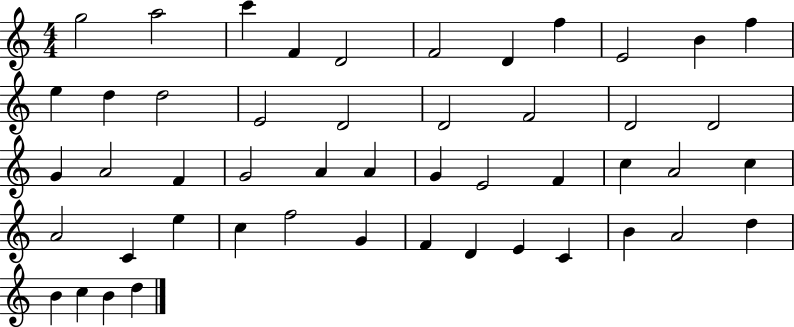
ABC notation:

X:1
T:
M:4/4
L:1/8
K:C
g4 a4 | c'2 F2 D4 | F4 D2 f2 | E4 B2 f2 |
e2 d2 d4 | E4 D4 | D4 F4 | D4 D4 |
G2 A4 F2 | G4 A2 A2 | G2 E4 F2 | c2 A4 c2 |
A4 C2 e2 | c2 f4 G2 | F2 D2 E2 C2 | B2 A4 d2 |
B2 c2 B2 d2 |]